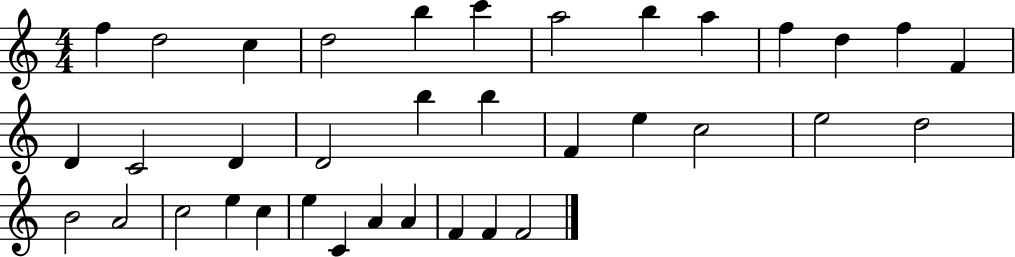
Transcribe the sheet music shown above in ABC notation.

X:1
T:
M:4/4
L:1/8
K:C
f2 d4 c2 | d4 b2 c'2 | a4 b2 a2 | f2 d2 f2 F2 |
D2 C4 D2 | D4 b2 b2 | F2 e2 c4 | e4 d4 |
B4 A4 | c4 e2 c2 | e2 C2 A2 A2 | F2 F2 F4 |]